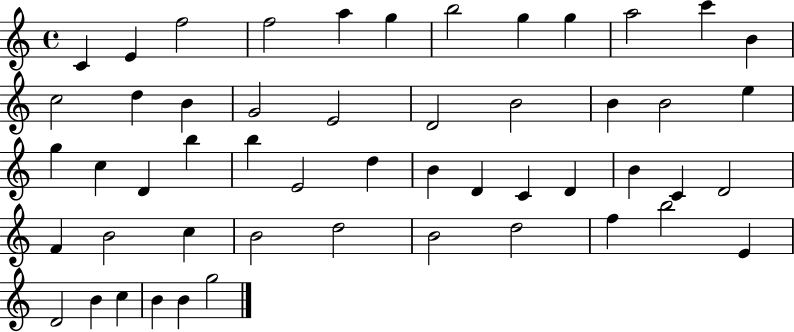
{
  \clef treble
  \time 4/4
  \defaultTimeSignature
  \key c \major
  c'4 e'4 f''2 | f''2 a''4 g''4 | b''2 g''4 g''4 | a''2 c'''4 b'4 | \break c''2 d''4 b'4 | g'2 e'2 | d'2 b'2 | b'4 b'2 e''4 | \break g''4 c''4 d'4 b''4 | b''4 e'2 d''4 | b'4 d'4 c'4 d'4 | b'4 c'4 d'2 | \break f'4 b'2 c''4 | b'2 d''2 | b'2 d''2 | f''4 b''2 e'4 | \break d'2 b'4 c''4 | b'4 b'4 g''2 | \bar "|."
}